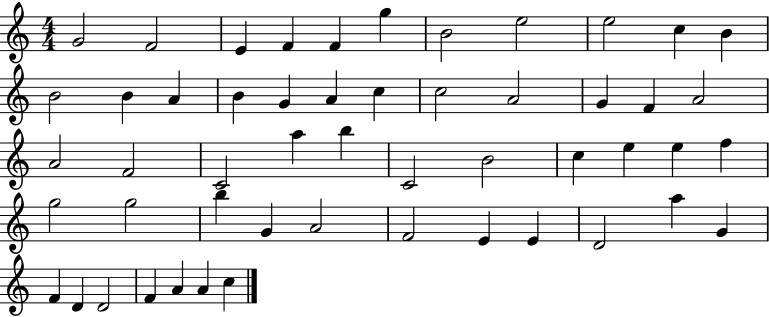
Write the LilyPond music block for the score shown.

{
  \clef treble
  \numericTimeSignature
  \time 4/4
  \key c \major
  g'2 f'2 | e'4 f'4 f'4 g''4 | b'2 e''2 | e''2 c''4 b'4 | \break b'2 b'4 a'4 | b'4 g'4 a'4 c''4 | c''2 a'2 | g'4 f'4 a'2 | \break a'2 f'2 | c'2 a''4 b''4 | c'2 b'2 | c''4 e''4 e''4 f''4 | \break g''2 g''2 | b''4 g'4 a'2 | f'2 e'4 e'4 | d'2 a''4 g'4 | \break f'4 d'4 d'2 | f'4 a'4 a'4 c''4 | \bar "|."
}